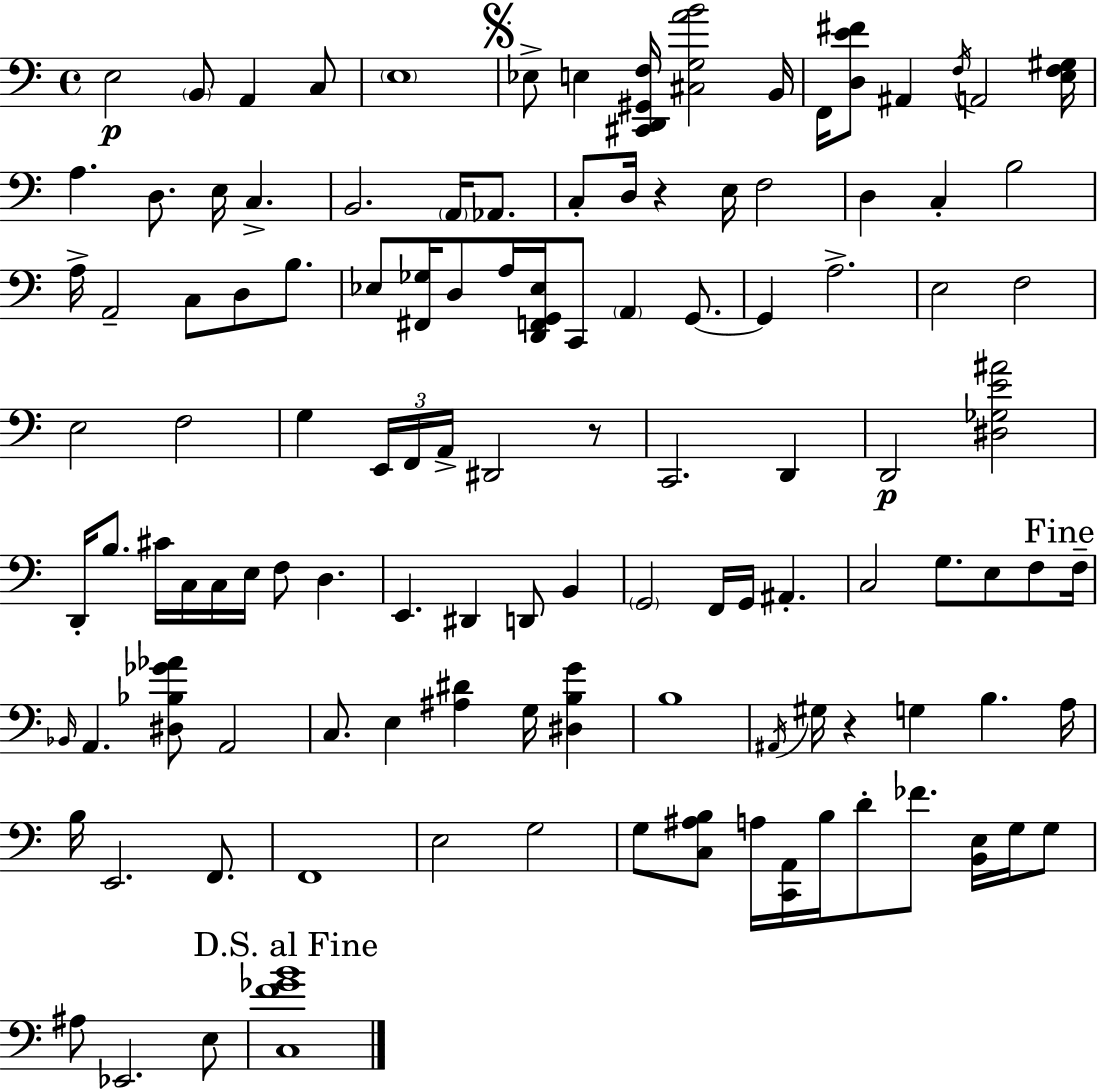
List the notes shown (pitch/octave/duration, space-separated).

E3/h B2/e A2/q C3/e E3/w Eb3/e E3/q [C#2,D2,G#2,F3]/s [C#3,G3,A4,B4]/h B2/s F2/s [D3,E4,F#4]/e A#2/q {F3/s} A2/h [E3,F3,G#3]/s A3/q. D3/e. E3/s C3/q. B2/h. A2/s Ab2/e. C3/e D3/s R/q E3/s F3/h D3/q C3/q B3/h A3/s A2/h C3/e D3/e B3/e. Eb3/e [F#2,Gb3]/s D3/e A3/s [D2,F2,G2,Eb3]/s C2/e A2/q G2/e. G2/q A3/h. E3/h F3/h E3/h F3/h G3/q 3(E2/s F2/s A2/s) D#2/h R/e C2/h. D2/q D2/h [D#3,Gb3,E4,A#4]/h D2/s B3/e. C#4/s C3/s C3/s E3/s F3/e D3/q. E2/q. D#2/q D2/e B2/q G2/h F2/s G2/s A#2/q. C3/h G3/e. E3/e F3/e F3/s {Bb2/s} A2/q. [D#3,Bb3,Gb4,Ab4]/e A2/h C3/e. E3/q [A#3,D#4]/q G3/s [D#3,B3,G4]/q B3/w {A#2/s} G#3/s R/q G3/q B3/q. A3/s B3/s E2/h. F2/e. F2/w E3/h G3/h G3/e [C3,A#3,B3]/e A3/s [C2,A2]/s B3/s D4/e Fb4/e. [B2,E3]/s G3/s G3/e A#3/e Eb2/h. E3/e [C3,F4,Gb4,B4]/w